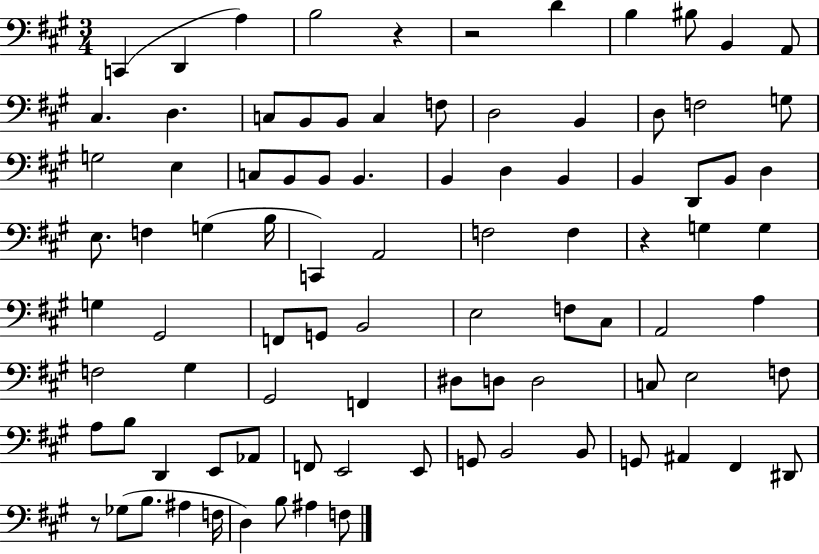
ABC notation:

X:1
T:
M:3/4
L:1/8
K:A clef=bass
(=C,,2 D,,2 A,2) | B,4 z2 | z4 D2 | B,2 ^B, =B,,2 A,, |
C,3 D,3 | =C, B,, B,, =C,2 =F, | D,4 B,,2 | D, =F,4 =G, |
=G,4 E,2 | =C, B,, B,, B,,3 | B,,2 D,2 B,,2 | B,,2 D,, B,, D,2 |
E,3/2 =F,2 (=G,2 B,/2 | =C,,2) A,,4 | =F,4 =F,2 | z2 =G,2 =G,2 |
=G,2 ^G,,4 | =F,, =G,, B,,4 | E,4 =F, C, | A,,4 A,2 |
=F,4 G,2 | G,,4 =F,,2 | ^D, =D, =D,4 | =C, E,4 =F, |
A, B, D,,2 E,, _A,, | =F,, E,,4 E,, | =G,, B,,4 B,, | =G,, ^A,,2 F,,2 ^D,, |
z (_G, B,3/2 ^A,2 =F,/2 | D,2) B, ^A,2 =F, |]